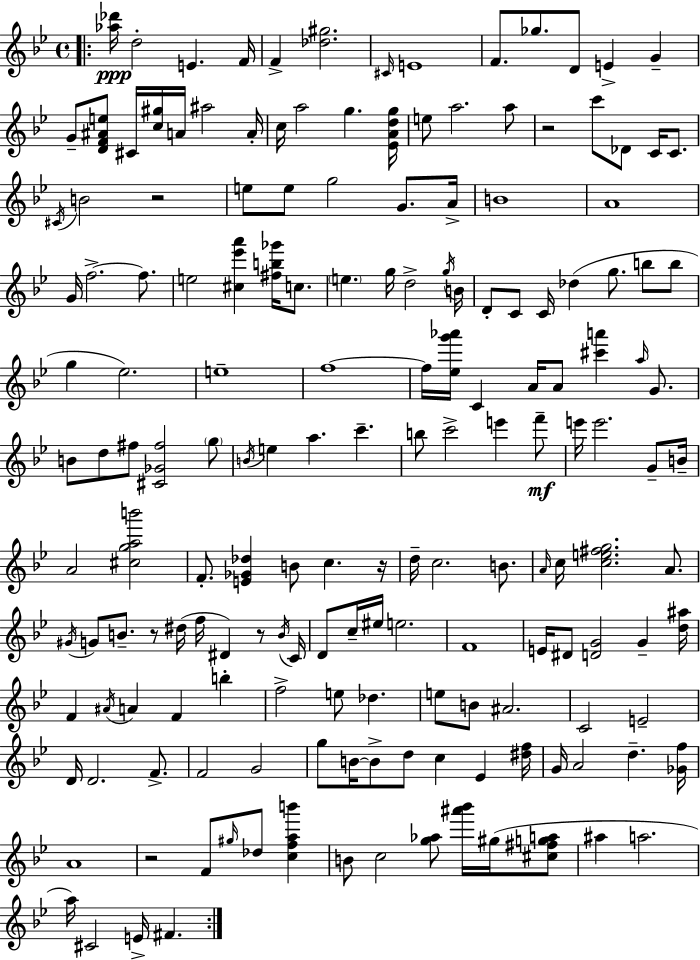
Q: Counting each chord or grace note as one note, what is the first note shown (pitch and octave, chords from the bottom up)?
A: [Ab5,Db6]